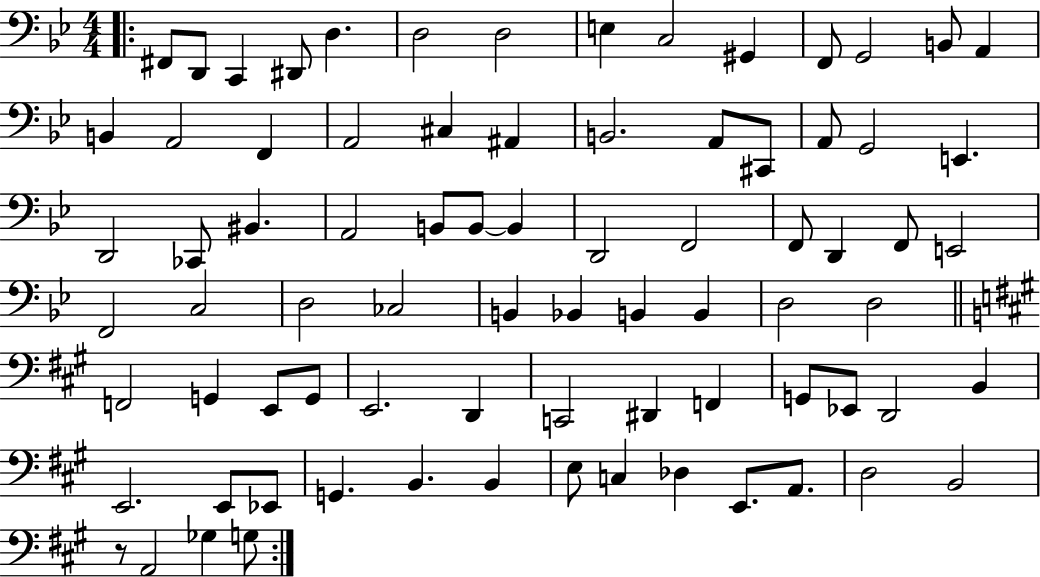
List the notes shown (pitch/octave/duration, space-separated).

F#2/e D2/e C2/q D#2/e D3/q. D3/h D3/h E3/q C3/h G#2/q F2/e G2/h B2/e A2/q B2/q A2/h F2/q A2/h C#3/q A#2/q B2/h. A2/e C#2/e A2/e G2/h E2/q. D2/h Cb2/e B#2/q. A2/h B2/e B2/e B2/q D2/h F2/h F2/e D2/q F2/e E2/h F2/h C3/h D3/h Cb3/h B2/q Bb2/q B2/q B2/q D3/h D3/h F2/h G2/q E2/e G2/e E2/h. D2/q C2/h D#2/q F2/q G2/e Eb2/e D2/h B2/q E2/h. E2/e Eb2/e G2/q. B2/q. B2/q E3/e C3/q Db3/q E2/e. A2/e. D3/h B2/h R/e A2/h Gb3/q G3/e